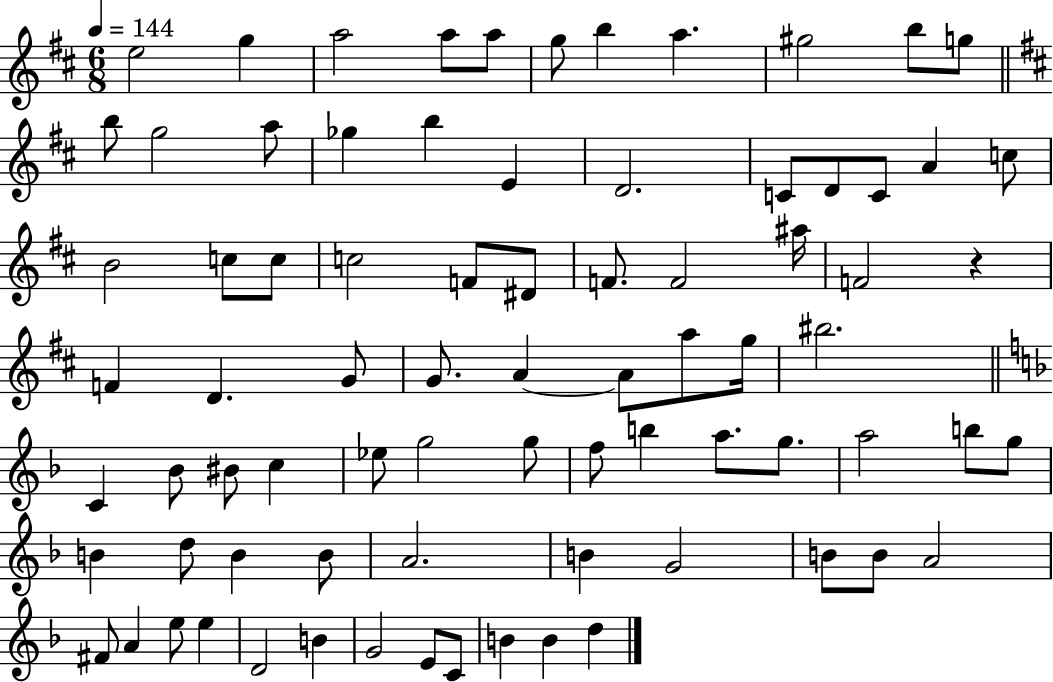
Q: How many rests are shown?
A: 1